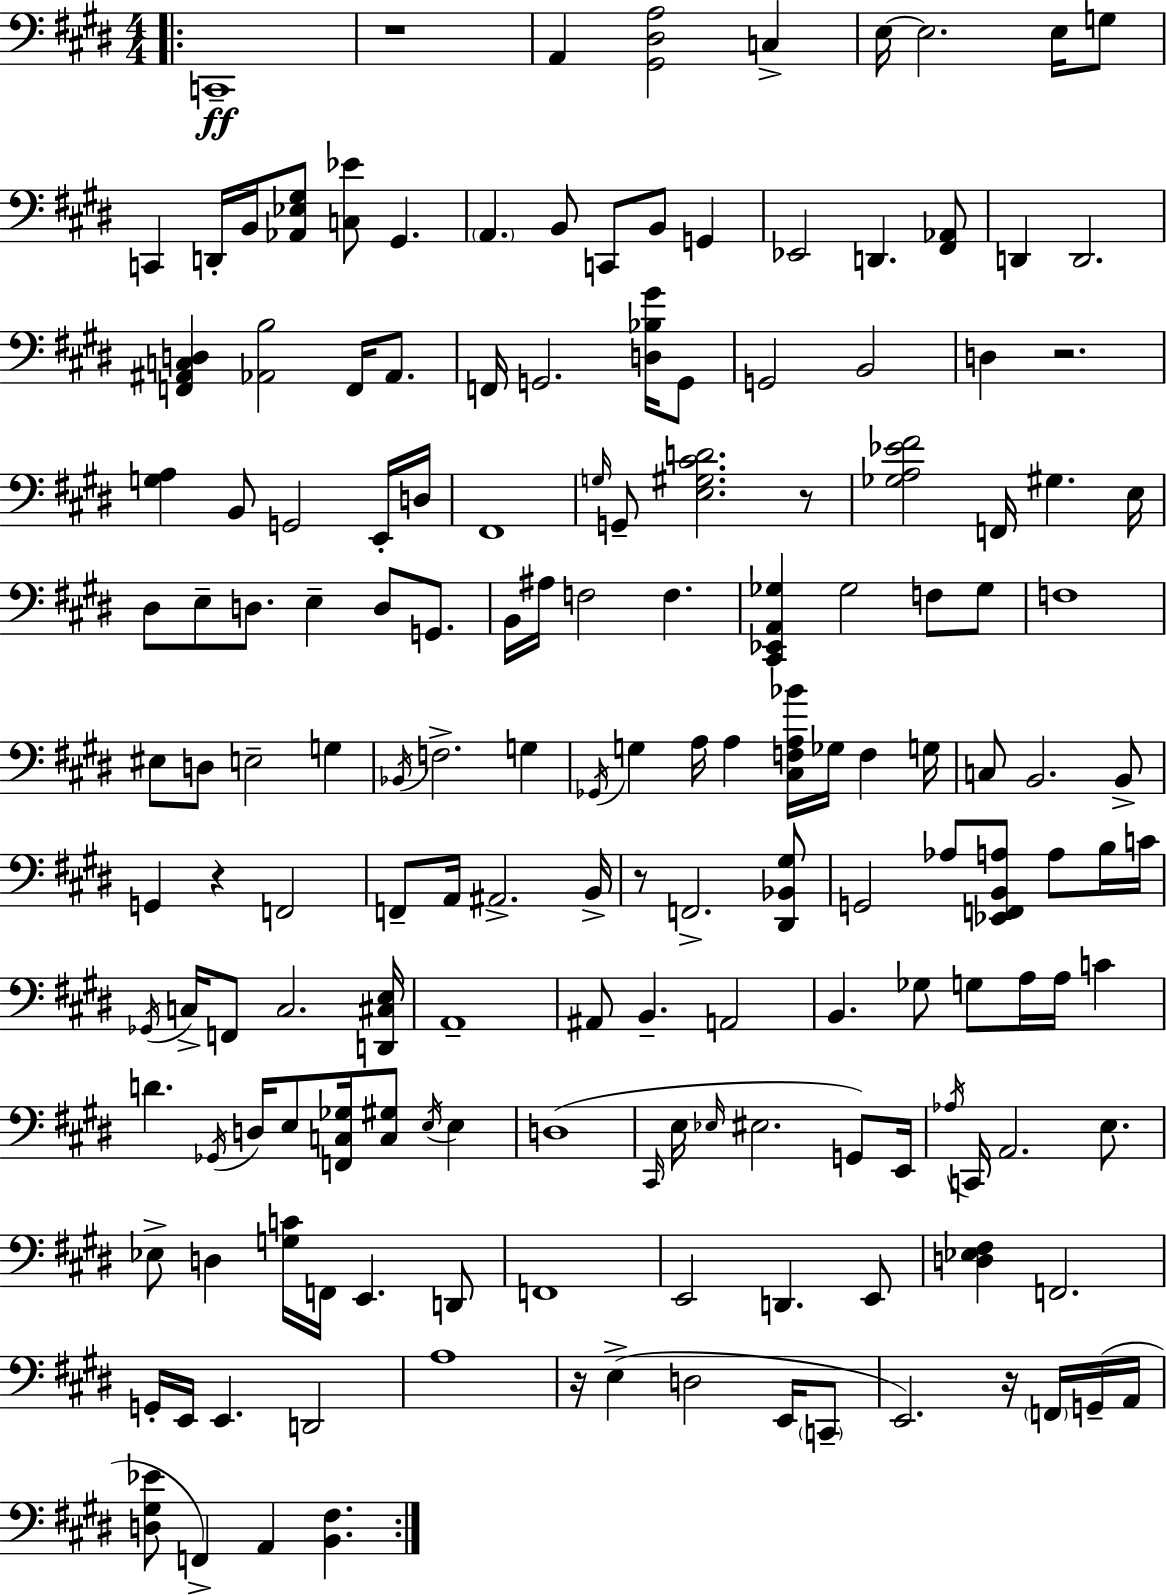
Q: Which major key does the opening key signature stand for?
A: E major